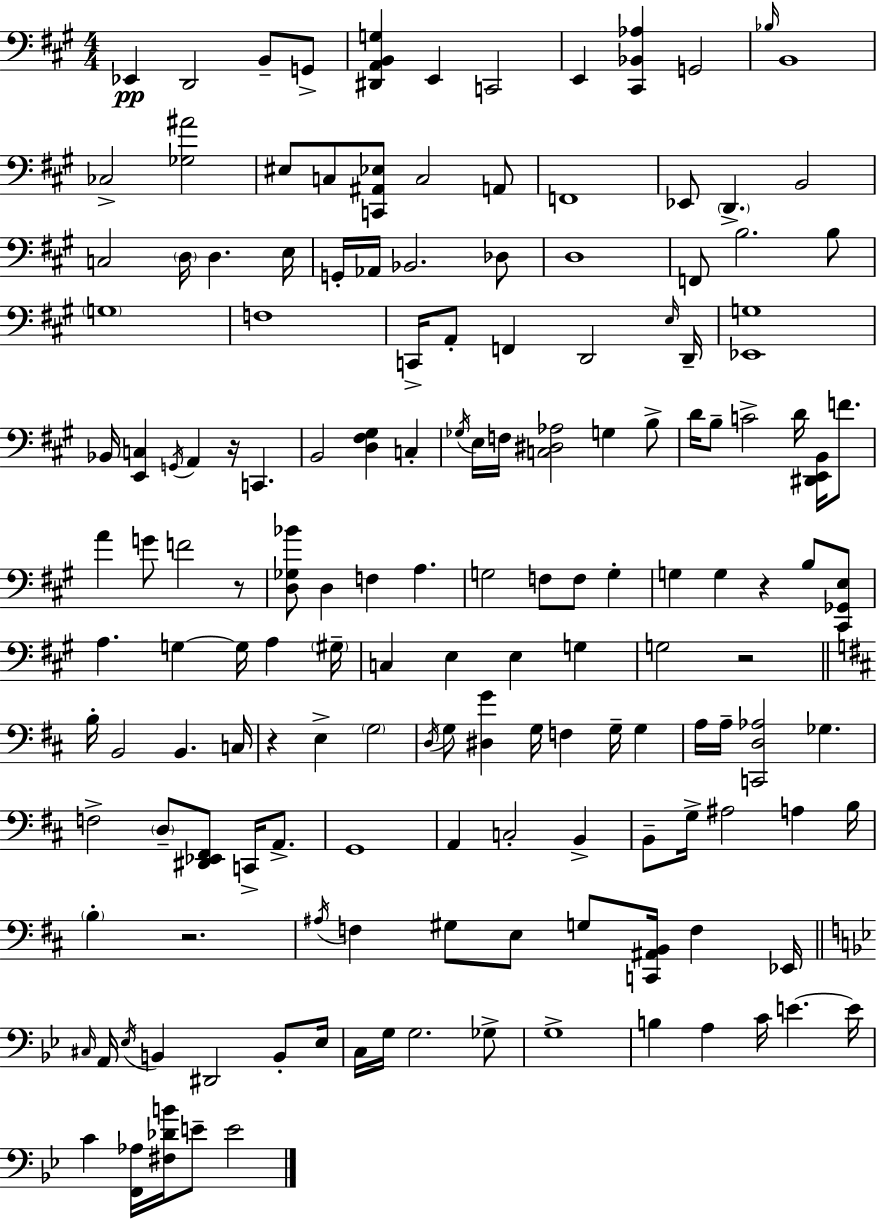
X:1
T:
M:4/4
L:1/8
K:A clef=bass
!pp!_E,,2 D,,4 !tenuto!B,, !accent!=G,, | [^D,,A,,B,,=G,]2 E,,2 =C,,4 | E,,2 [C,,_B,,_A,]2 =G,,4 | {_B,/2} =B,,8 |
!accent!_C,4 [_G,^A]4 | ^E, =C, [=C,,^A,,_E,] =C,4 =A,, | =F,,8 | _E,, !accent!D,,3 B,,4 |
=C,4 D,/2 D,3 E,/2 | .=G,,/2 _A,,/2 _B,,6 _D, | D,8 | =F,, B,6 B, |
=G,8 | =F,8 | !accent!=C,,/2 .A,, =F,,2 D,,4 {E,/2} !tenuto!D,,/2 | [_E,,=G,]8 |
_B,,/2 [E,,=C,]2 {/=G,,/2} A,,2 z/2 =C,,3 | B,,4 [D,F,G,]2 .=C,2 | {/_G,/2} E,/2 =F,/2 [=C,^D,_A,]4 =G,2 !accent!B, | D/2 !tenuto!B, !accent!=C4 D/2 [^D,,E,,B,,]/2 =F3/2 |
A2 =G =F4 z | [D,_G,_B] D,2 =F,2 A,3 | =G,4 =F, =F, .=G,2 | =G,2 =G,2 z2 B, [C,,_G,,E,] |
A,3 =G,2- =G,/2 A,2 !tenuto!^G,/2 | =C,2 E,2 E,2 =G,2 | =G,4 z4 ||
K:Bm clef=bass
.B,/2 B,,4 B,,3 =C,/2 | z2 !accent!E,2 G,4 | {/D,/2} G, [^D,G]2 G,/2 =F,2 !tenuto!G,/2 G,2 | A,/2 !tenuto!A,/2 [=C,,D,_A,]4 _G,3 |
!accent!=F,4 !tenuto!D, [^D,,_E,,^F,,] !accent!=C,,/2 !accent!A,,3/2 | G,,8 | A,,2 .=C,4 !accent!B,,2 | !tenuto!B,, !accent!G,/2 ^A,4 =A,2 B,/2 |
.B,2 z6 | {/^A,/2} =F,2 ^G, E, =G, [=C,,^A,,B,,]/2 =F,2 _E,,/2 ||
K:Gm clef=bass
{^C,/2} A,,/2 {/E,/2} =B,,2 ^D,,4 .=B,, E,/2 | C,/2 G,/2 G,6 !accent!_G, | !accent!G,8 | =B,2 A,2 C/2 =E3- =E/2 |
C2 [F,,_A,]/2 [^F,_D=B]/2 !tenuto!=E =E4 |]